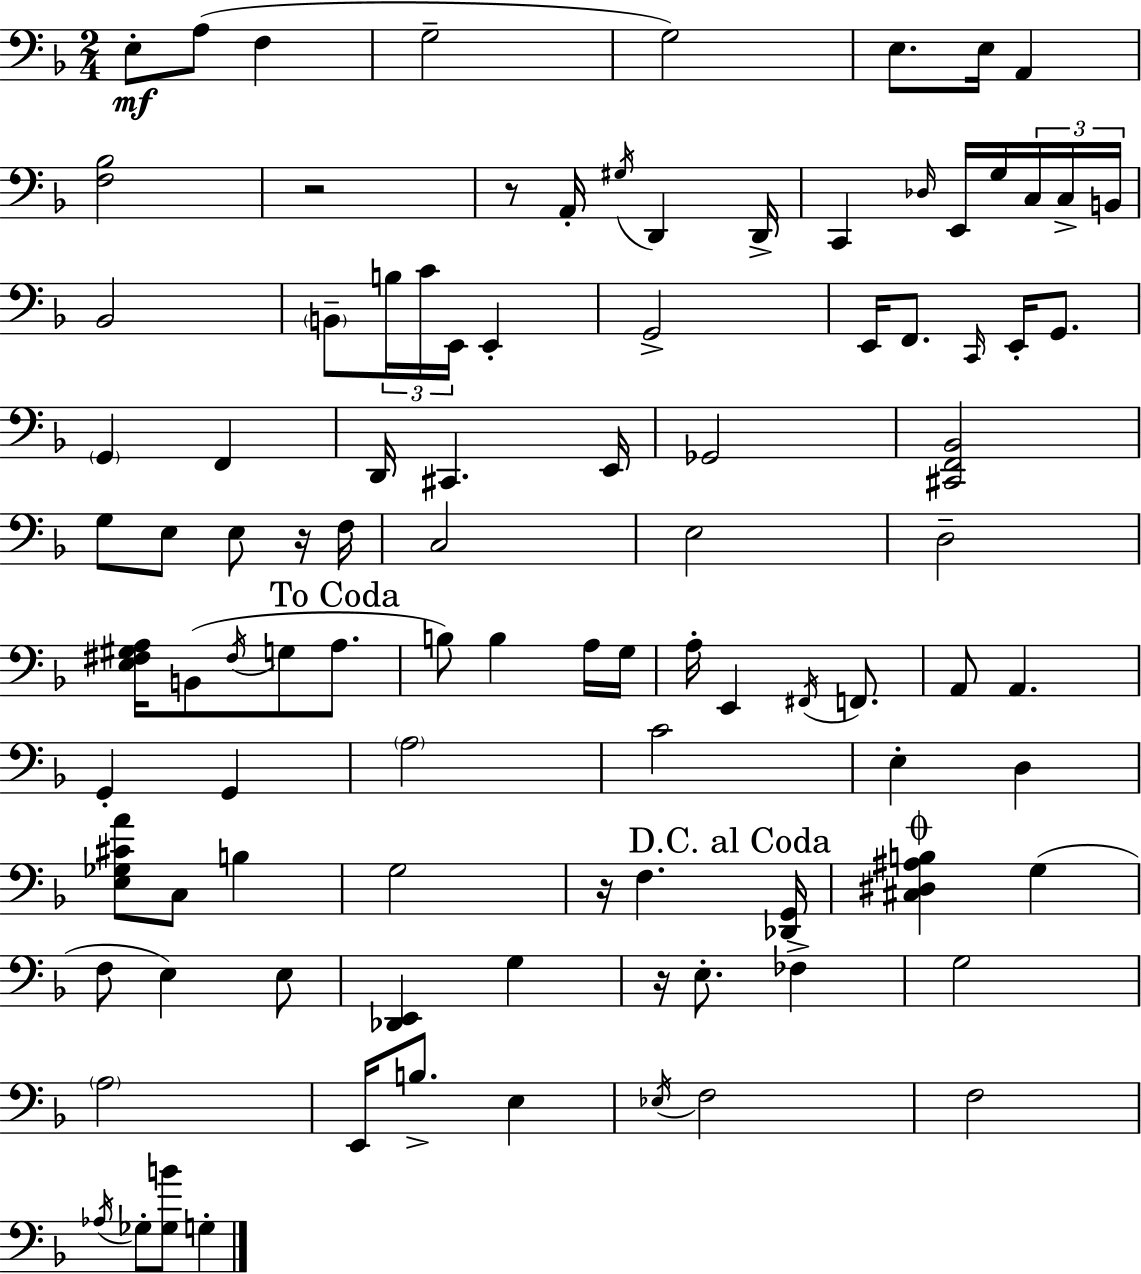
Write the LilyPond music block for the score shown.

{
  \clef bass
  \numericTimeSignature
  \time 2/4
  \key f \major
  e8-.\mf a8( f4 | g2-- | g2) | e8. e16 a,4 | \break <f bes>2 | r2 | r8 a,16-. \acciaccatura { gis16 } d,4 d,16-> | c,4 \grace { des16 } e,16 g16 \tuplet 3/2 { c16 c16-> b,16 } | \break bes,2 | \parenthesize b,8-- \tuplet 3/2 { b16 c'16 e,16 } e,4-. | g,2-> | e,16 f,8. \grace { c,16 } e,16-. g,8. | \break \parenthesize g,4 f,4 | d,16 cis,4. e,16 | ges,2 | <cis, f, bes,>2 | \break g8 e8 e8 r16 f16 | c2 | e2 | d2-- | \break <e fis gis a>16 b,8( \acciaccatura { fis16 } g8 a8. | \once \override Score.RehearsalMark.break-visibility = #begin-of-line-invisible \once \override Score.RehearsalMark.self-alignment-X = #RIGHT \mark "To Coda" b8) b4 a16 g16 | a16-. e,4 \acciaccatura { fis,16 } f,8. | a,8 a,4. | \break g,4-. g,4 | \parenthesize a2 | c'2 | e4-. d4 | \break <e ges cis' a'>8 c8 b4 | g2 | r16 f4. <des, g,>16 | \once \override Score.RehearsalMark.break-visibility = #begin-of-line-invisible \once \override Score.RehearsalMark.self-alignment-X = #RIGHT \mark "D.C. al Coda" <>^\markup { \musicglyph "scripts.coda" } <cis dis ais b>4 g4( | \break f8 e4) e8 | <des, e,>4 g4 | r16 e8.-. fes4-> | g2 | \break \parenthesize a2 | e,16 b8.-> e4 | \acciaccatura { ees16 } f2 | f2 | \break \acciaccatura { aes16 } ges8-. <ges b'>8 g4-. | \bar "|."
}